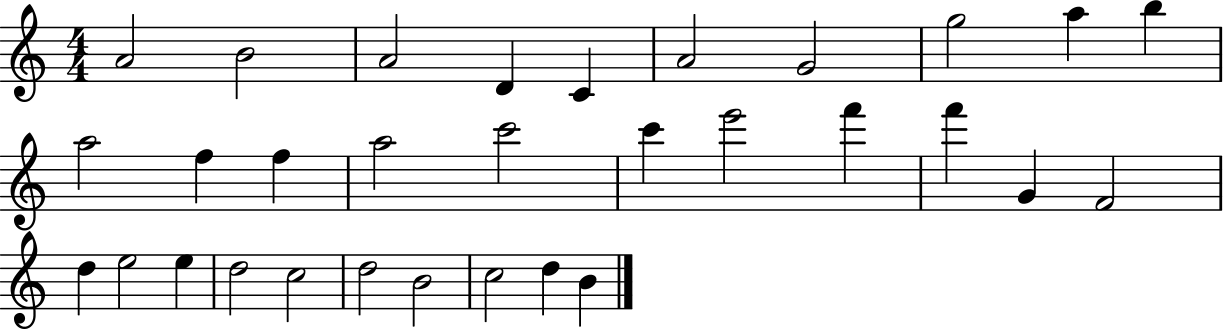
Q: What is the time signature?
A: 4/4